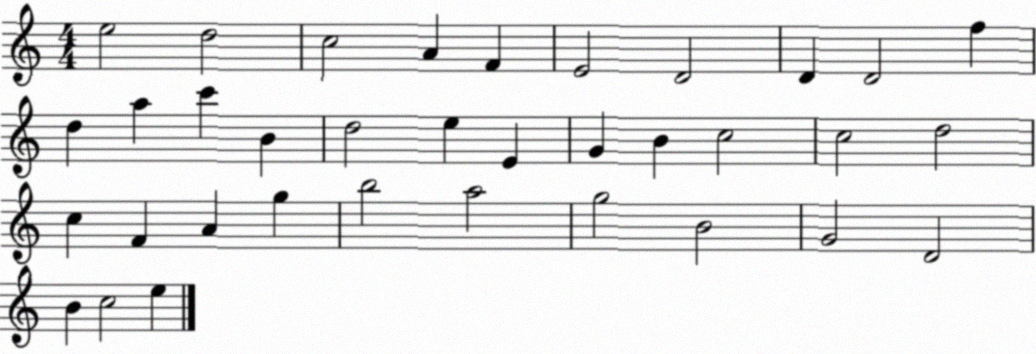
X:1
T:
M:4/4
L:1/8
K:C
e4 d4 | c4 A2 F2 | E4 D4 | D2 D4 f2 |
d2 a2 c'2 B2 | d4 e2 E2 | G2 B2 c4 | c4 d4 |
c2 F2 A2 g2 | b4 a4 | g4 B4 | G4 D4 |
B2 c4 e2 |]